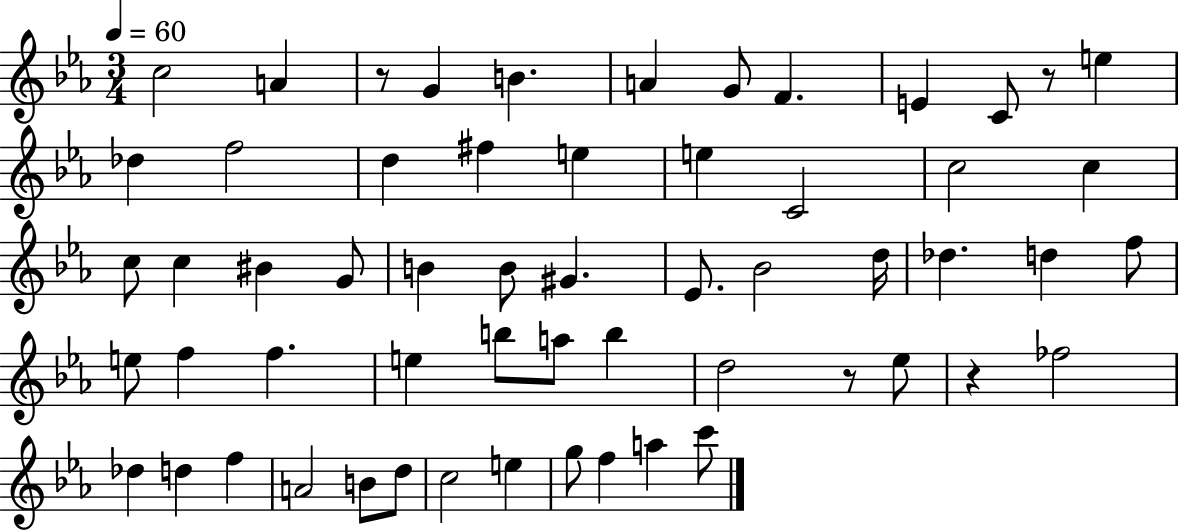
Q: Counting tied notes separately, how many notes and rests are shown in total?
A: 58